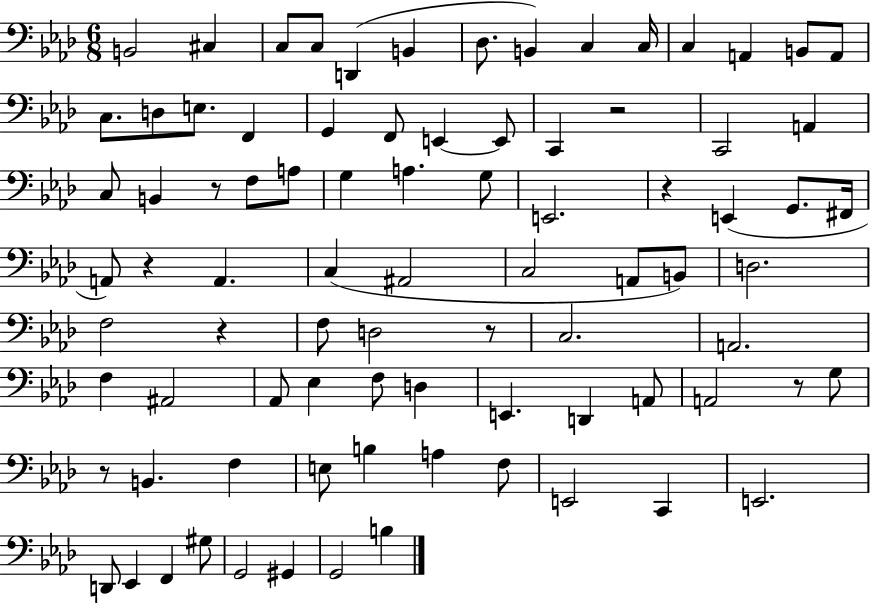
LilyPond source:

{
  \clef bass
  \numericTimeSignature
  \time 6/8
  \key aes \major
  b,2 cis4 | c8 c8 d,4( b,4 | des8. b,4) c4 c16 | c4 a,4 b,8 a,8 | \break c8. d8 e8. f,4 | g,4 f,8 e,4~ e,8 | c,4 r2 | c,2 a,4 | \break c8 b,4 r8 f8 a8 | g4 a4. g8 | e,2. | r4 e,4( g,8. fis,16 | \break a,8) r4 a,4. | c4( ais,2 | c2 a,8 b,8) | d2. | \break f2 r4 | f8 d2 r8 | c2. | a,2. | \break f4 ais,2 | aes,8 ees4 f8 d4 | e,4. d,4 a,8 | a,2 r8 g8 | \break r8 b,4. f4 | e8 b4 a4 f8 | e,2 c,4 | e,2. | \break d,8 ees,4 f,4 gis8 | g,2 gis,4 | g,2 b4 | \bar "|."
}